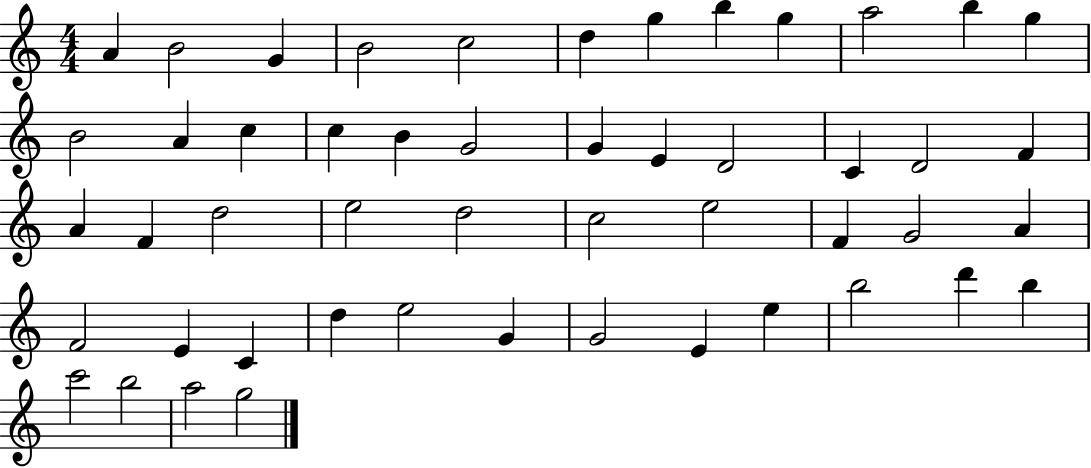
X:1
T:
M:4/4
L:1/8
K:C
A2 B4 G2 | B4 c4 | d2 g2 b2 g2 | a4 b2 g2 |
B4 A2 c2 | c2 B2 G4 | G2 E2 D4 | C2 D4 F2 |
A2 F2 d4 | e4 d4 | c4 e4 | F2 G4 A2 |
F4 E2 C2 | d2 e4 G2 | G4 E2 e2 | b4 d'2 b2 |
c'4 b4 | a4 g4 |]